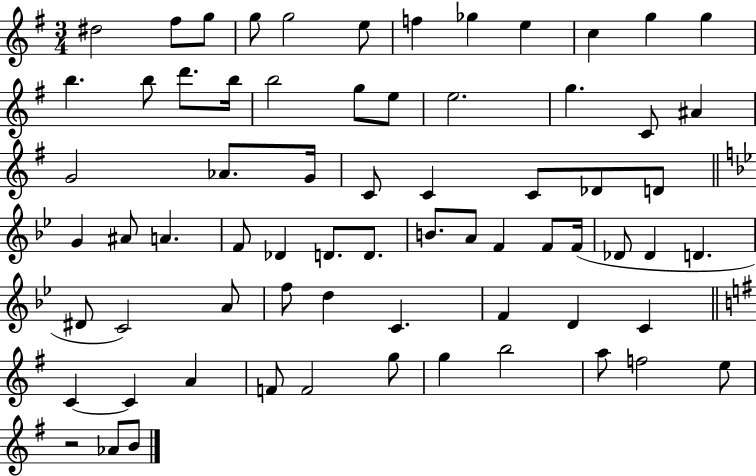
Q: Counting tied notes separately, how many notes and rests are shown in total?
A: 69